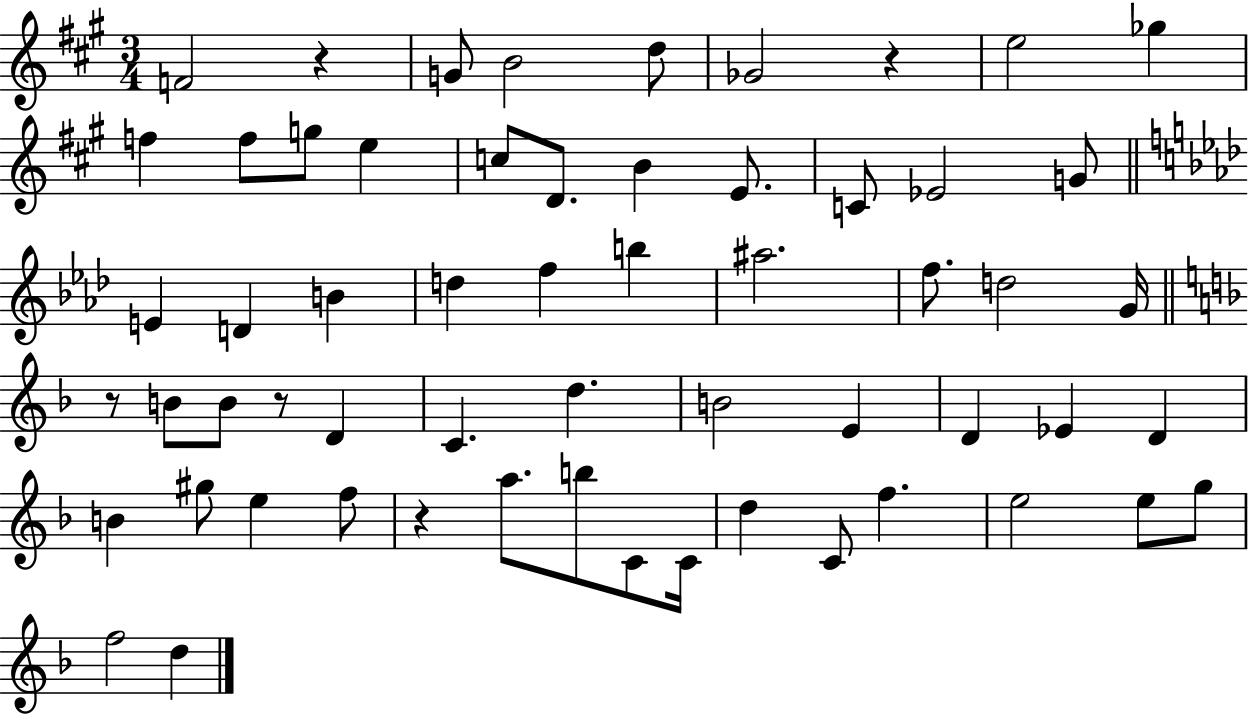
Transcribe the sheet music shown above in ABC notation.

X:1
T:
M:3/4
L:1/8
K:A
=F4 z2 | =G B4 d | _G4 z2 | e4 _g2 |
=f2 =f =g e2 | =c D3/2 B2 E3/2 | =C _E4 =G ||
K:Ab
=E2 =D2 =B2 | =d2 f2 =b2 | ^a6 | f3/2 =d4 G/2 ||
K:Dm
z =B =B z D2 | C3 d3 | =B4 E2 | D2 _E2 D2 |
=B2 ^g e2 f | z2 a3/2 =b C C/2 | d2 C f3 | e4 e g |
f4 d2 |]